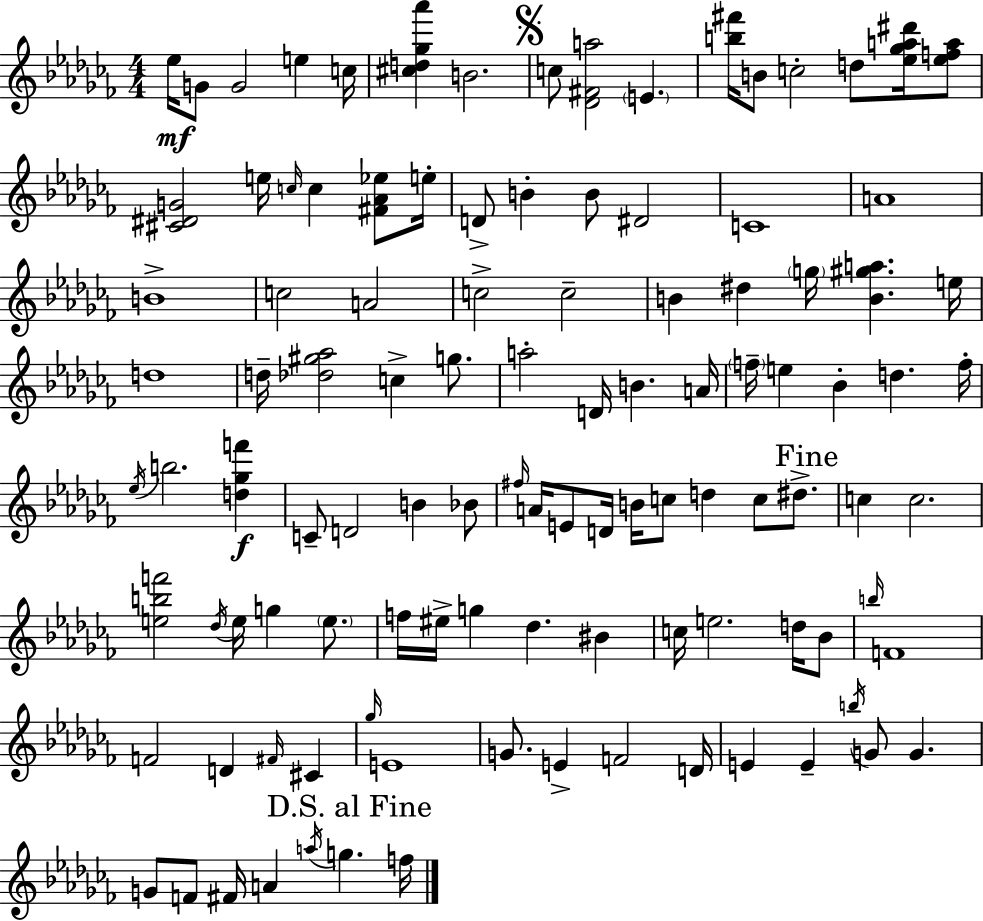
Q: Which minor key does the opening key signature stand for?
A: Ab minor